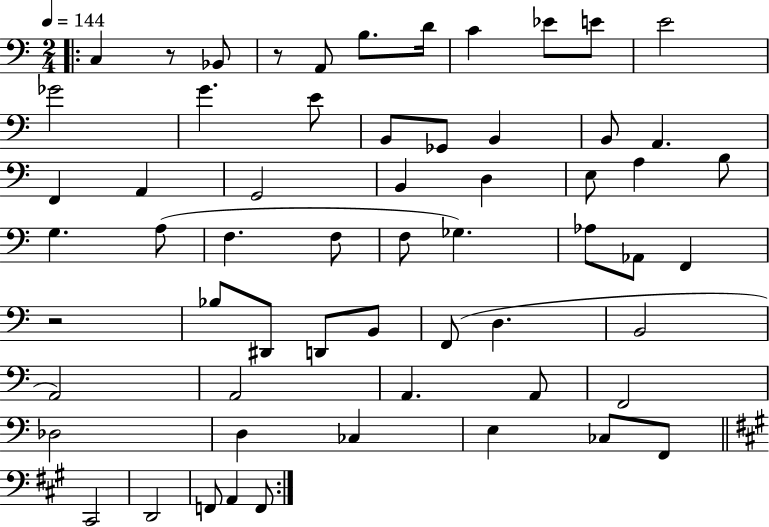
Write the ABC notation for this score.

X:1
T:
M:2/4
L:1/8
Q:1/4=144
K:C clef=bass
|: C,2 z _B,, | z A,, B,3/2 D/2 | C2 _E =E | E4 |
_G4 | G3 E | B,, _G,, B,,2 | B,, A,,3 |
F,,2 A,,2 | G,,4 | B,,2 D,2 | E, A,2 B, |
G,3 (A, | F,3 F, | F, _G,3) | _A, _A,, F,,2 |
z4 | _B, ^D,, =D,, =B,, | (F,, D,3 | B,,4 |
A,,4) | A,,4 | A,,3 A,, | F,,4 |
_D,4 | D,2 _C,2 | E,2 _C, F,, ||
K:A clef=bass
C,,4 | D,,4 | =F,, A,,2 =F,, :|